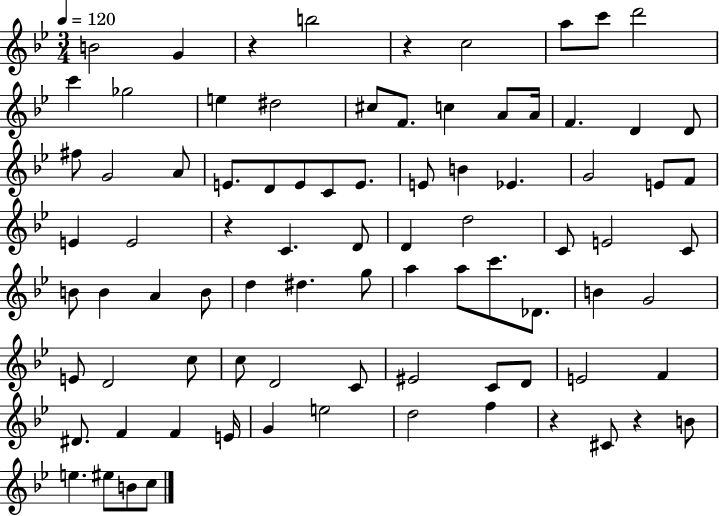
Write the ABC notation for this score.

X:1
T:
M:3/4
L:1/8
Q:1/4=120
K:Bb
=B4 G2 | z2 =b4 | z2 c4 | a c' d'4 |
c'2 _g4 | =e2 ^d4 | ^c F3/2 =c2 A A/2 | F3 D2 D |
^f G4 A | =E3/2 D =E C =E3/2 | =E =B2 _E3 | G4 =E F |
=E2 =E4 | z2 C3 D | D2 d4 | C =E4 C |
=B =B2 A2 =B | d2 ^d3 g | a2 a c'3/2 _D3/2 | =B2 G4 |
=E D4 c | c D4 C | ^E4 C D | =E4 F2 |
^D3/2 F2 F2 =E/2 | G2 =e4 | d4 f2 | z2 ^C z2 =B |
=e3 ^e =B c |]